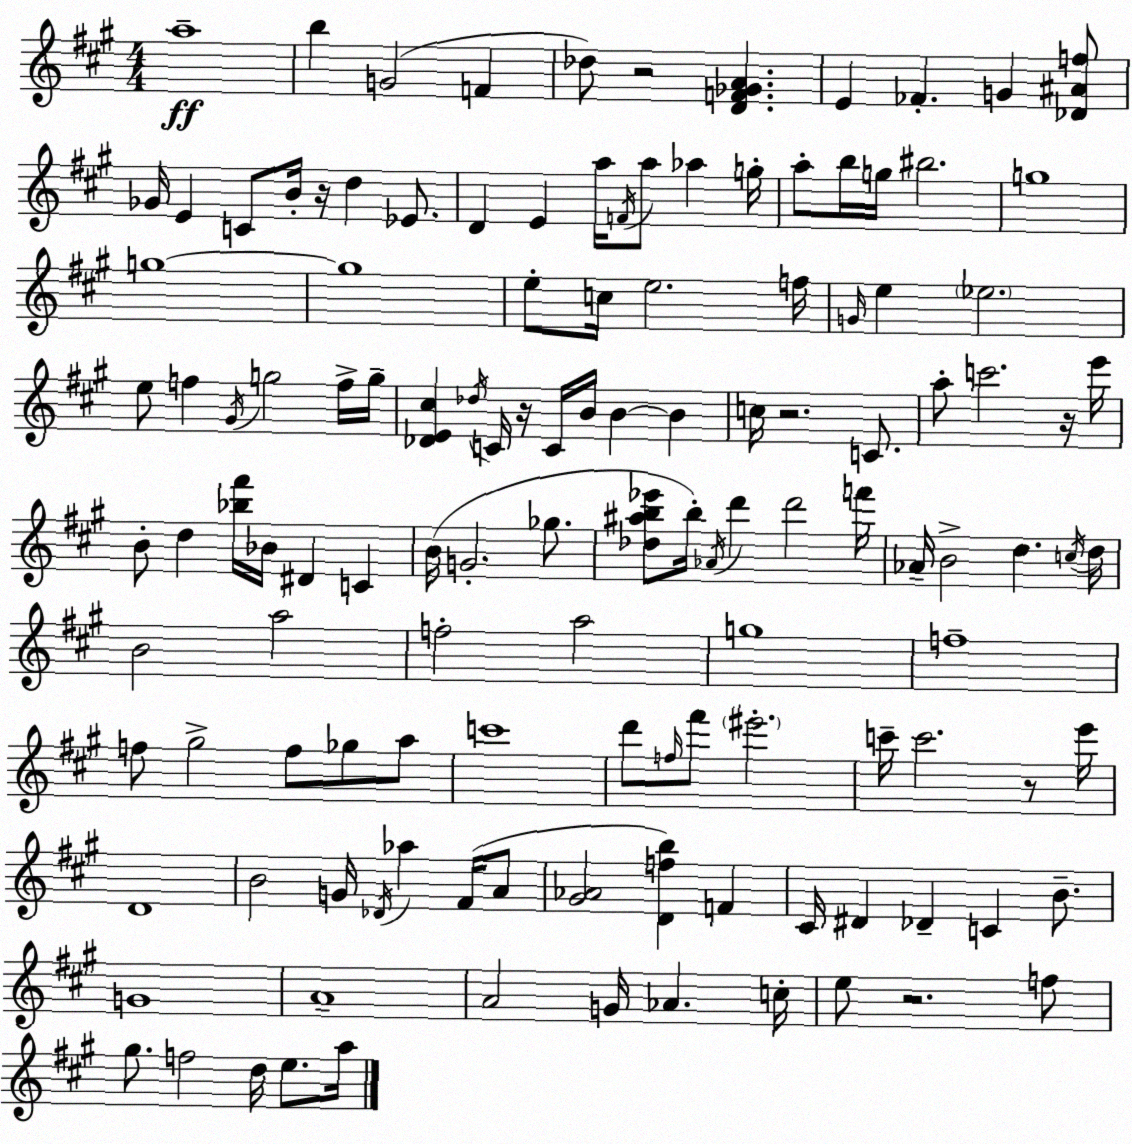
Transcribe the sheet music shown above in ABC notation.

X:1
T:
M:4/4
L:1/8
K:A
!ff!!tenuto!a8 | b2 (=G4 =F2 | _d) z4 [=D=F_GA]3 | E2 ._F3 =G2 [_D^A=f] |
_G/2 E2 =C .B/2 z/2 d2 _E3/2 | D2 E2 a/2 {/=F/2} a _a2 .=g/2 | .a b/2 =g/2 ^b6 | =g8 |
=g8- | =g8 | .e =c/2 e6 =f/2 | {=G/2} e2 _e6 |
e =f2 {/G/2} =g4 !accent!=f/2 !tenuto!=g/2 | [_DEc]2 {/_d/2} =C/2 z/2 =C/2 B/2 B2- B2 | =c/2 z6 =C3/2 | .a =c'6 z/2 e'/2 |
.B d2 [_bf']/2 _B/2 ^D2 =C2 | (B/2 .=G6 _g3/2 | [_d^ab_e'] .b/2) {/_A/2} =d'2 =d'4 =f'/2 | !tenuto!_A/2 !accent!B4 d3 {/=c/2} d/2 |
B4 a4 | .=f4 a4 | =g8 | !tenuto!=f8 |
=f !accent!g4 =f _g a | =c'8 | d' {=f/2} ^f' .^e'6 | !tenuto!=c'/2 =c'6 z e'/2 |
D8 | B4 =G/2 {/_D/2} _a2 (F/2 =A | [G_A]4 [D=fb]2) =F2 | C/2 ^D2 !tenuto!_D2 =C2 !tenuto!B3/2 |
=G8 | !tenuto!A8 | A4 =G/2 _A3 .=c/2 | e z6 =f |
g3/2 =f4 d/2 e3/2 a/2 |]